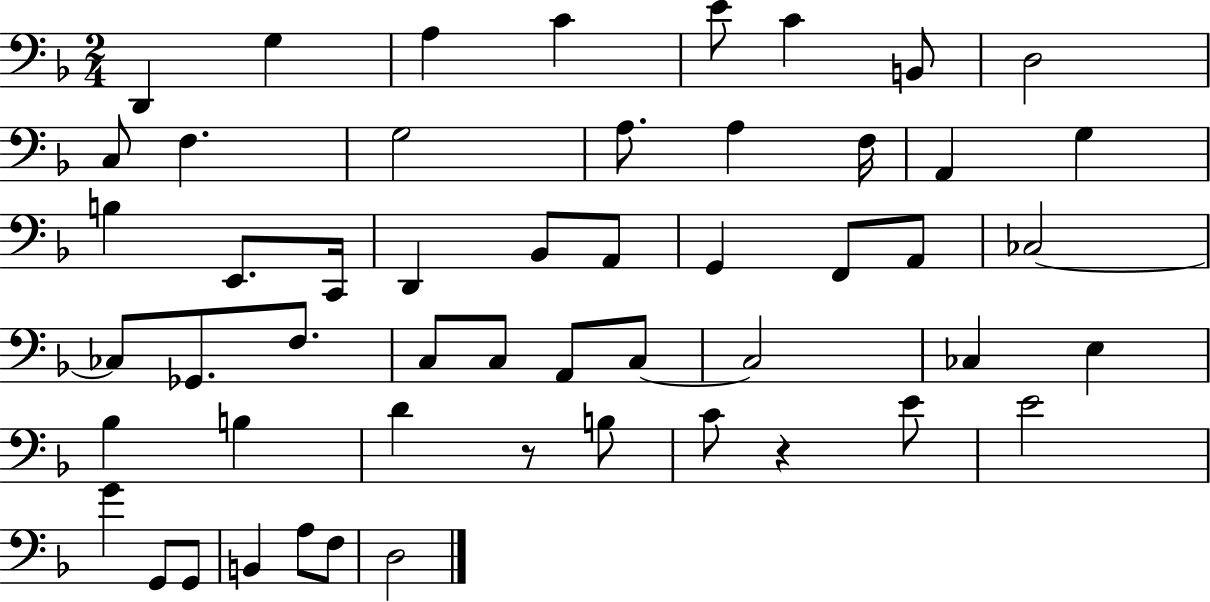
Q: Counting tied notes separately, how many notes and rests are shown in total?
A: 52